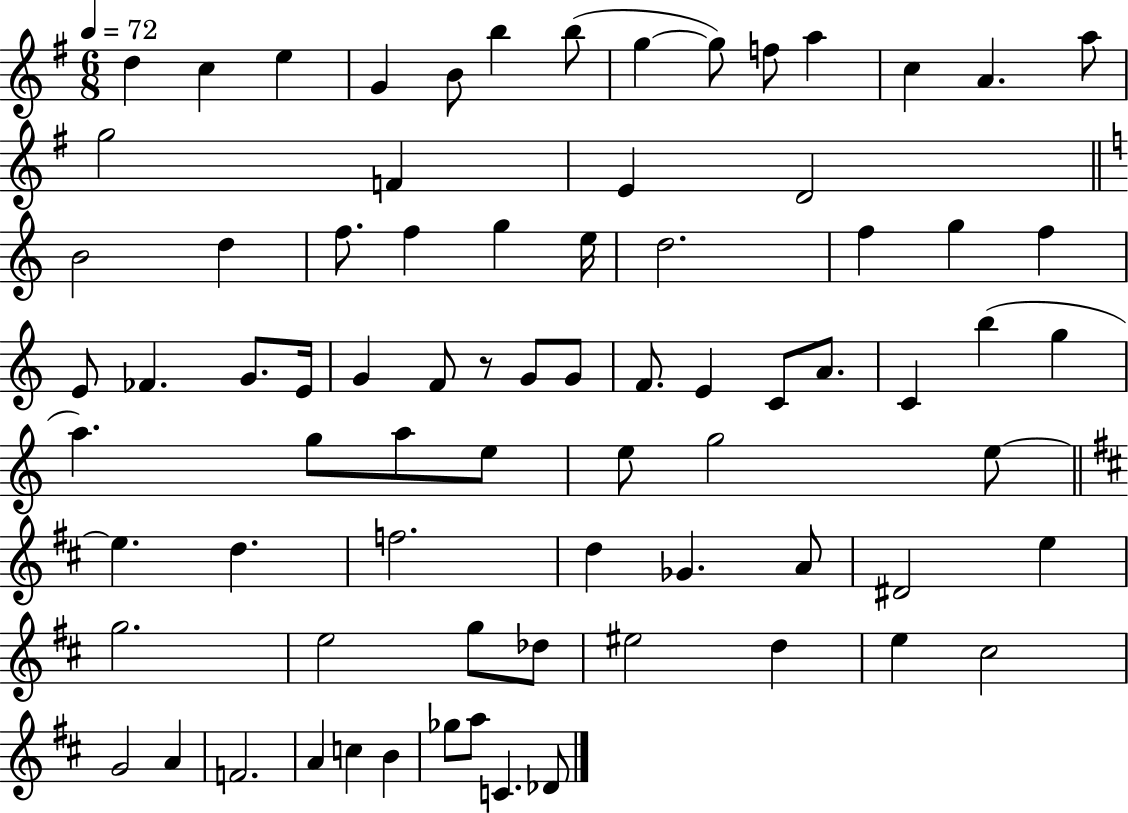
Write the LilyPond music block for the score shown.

{
  \clef treble
  \numericTimeSignature
  \time 6/8
  \key g \major
  \tempo 4 = 72
  d''4 c''4 e''4 | g'4 b'8 b''4 b''8( | g''4~ g''8) f''8 a''4 | c''4 a'4. a''8 | \break g''2 f'4 | e'4 d'2 | \bar "||" \break \key c \major b'2 d''4 | f''8. f''4 g''4 e''16 | d''2. | f''4 g''4 f''4 | \break e'8 fes'4. g'8. e'16 | g'4 f'8 r8 g'8 g'8 | f'8. e'4 c'8 a'8. | c'4 b''4( g''4 | \break a''4.) g''8 a''8 e''8 | e''8 g''2 e''8~ | \bar "||" \break \key d \major e''4. d''4. | f''2. | d''4 ges'4. a'8 | dis'2 e''4 | \break g''2. | e''2 g''8 des''8 | eis''2 d''4 | e''4 cis''2 | \break g'2 a'4 | f'2. | a'4 c''4 b'4 | ges''8 a''8 c'4. des'8 | \break \bar "|."
}